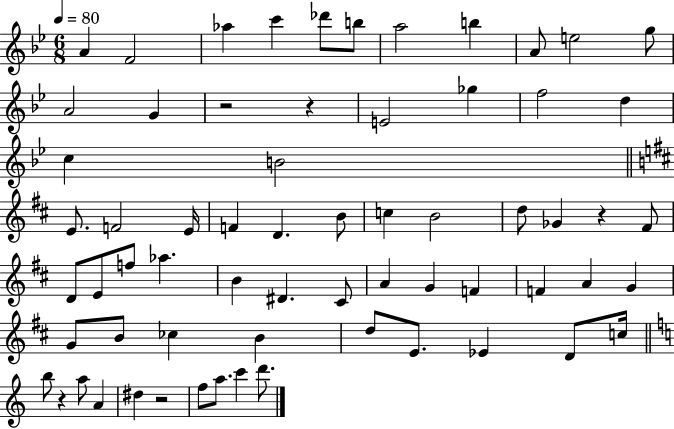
A4/q F4/h Ab5/q C6/q Db6/e B5/e A5/h B5/q A4/e E5/h G5/e A4/h G4/q R/h R/q E4/h Gb5/q F5/h D5/q C5/q B4/h E4/e. F4/h E4/s F4/q D4/q. B4/e C5/q B4/h D5/e Gb4/q R/q F#4/e D4/e E4/e F5/e Ab5/q. B4/q D#4/q. C#4/e A4/q G4/q F4/q F4/q A4/q G4/q G4/e B4/e Cb5/q B4/q D5/e E4/e. Eb4/q D4/e C5/s B5/e R/q A5/e A4/q D#5/q R/h F5/e A5/e. C6/q D6/e.